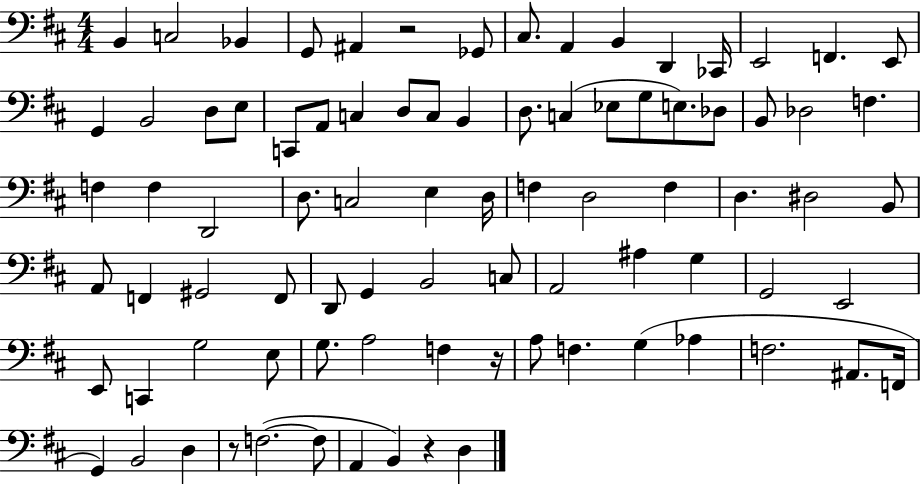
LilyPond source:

{
  \clef bass
  \numericTimeSignature
  \time 4/4
  \key d \major
  b,4 c2 bes,4 | g,8 ais,4 r2 ges,8 | cis8. a,4 b,4 d,4 ces,16 | e,2 f,4. e,8 | \break g,4 b,2 d8 e8 | c,8 a,8 c4 d8 c8 b,4 | d8. c4( ees8 g8 e8.) des8 | b,8 des2 f4. | \break f4 f4 d,2 | d8. c2 e4 d16 | f4 d2 f4 | d4. dis2 b,8 | \break a,8 f,4 gis,2 f,8 | d,8 g,4 b,2 c8 | a,2 ais4 g4 | g,2 e,2 | \break e,8 c,4 g2 e8 | g8. a2 f4 r16 | a8 f4. g4( aes4 | f2. ais,8. f,16 | \break g,4) b,2 d4 | r8 f2.~( f8 | a,4 b,4) r4 d4 | \bar "|."
}